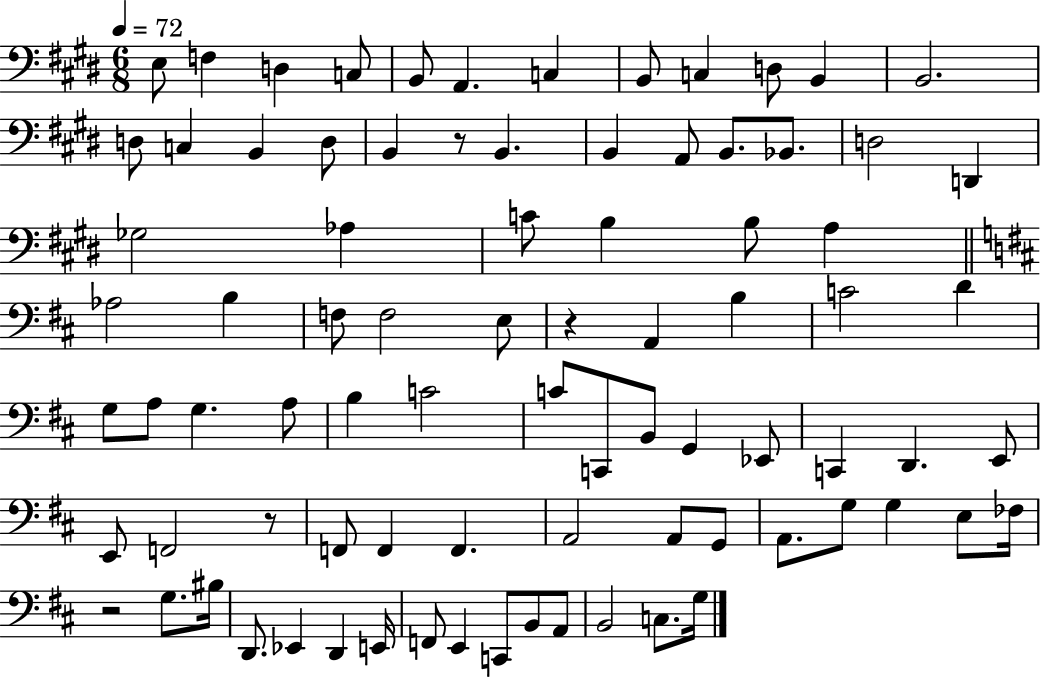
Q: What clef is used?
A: bass